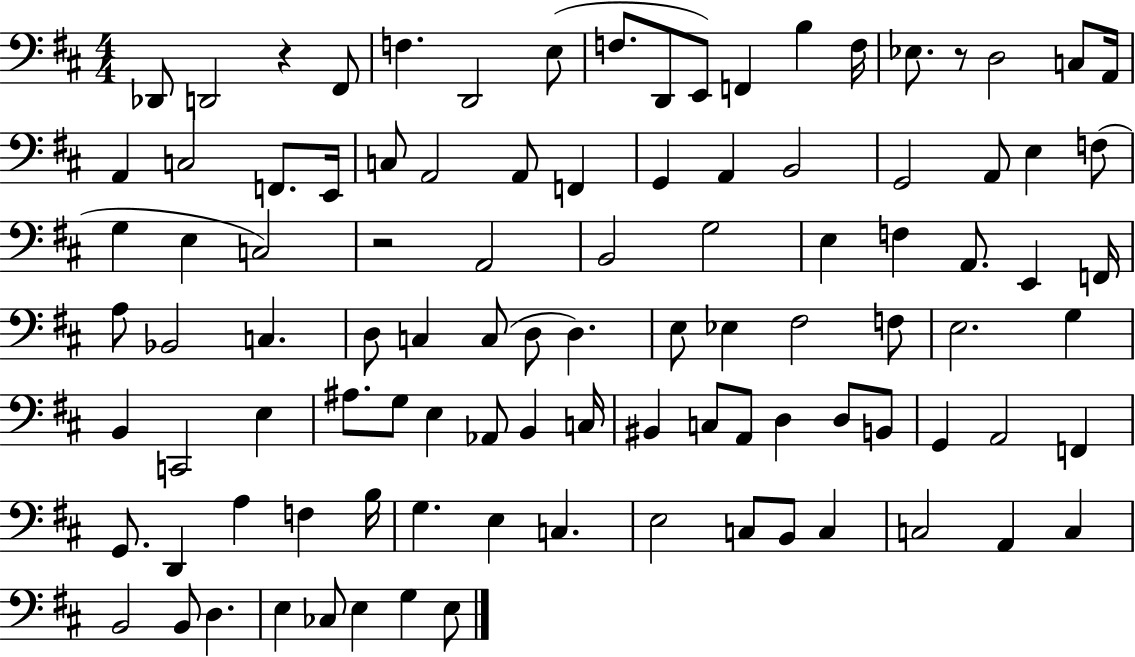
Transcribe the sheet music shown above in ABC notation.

X:1
T:
M:4/4
L:1/8
K:D clef=bass
_D,, =D,,4 z2 F,, | =F,3 D,,4 (E, | =F,3/2 D,, E,,) =F,,2 B,2 =F,/2 | _E,3/2 z D,4 =C, A,,/2 |
A,,2 =C,4 =F,,3/2 E,,/2 | =C, A,,4 A,, =F,,2 | G,,2 A,,2 B,,4 | G,,4 A,, E,2 (=F, |
G,2 E,2 =C,4) | z4 A,,4 | B,,4 G,4 | E,2 =F,2 A,,3/2 E,,2 =F,,/2 |
A, _B,,4 =C,3 | D, =C,2 (=C, D, D,3) | E, _E,2 F,4 =F, | E,6 G,2 |
B,,2 =C,,4 E,2 | ^A,3/2 G, E,2 _A,, B,,2 =C,/2 | ^B,,2 =C, A,, D,2 D, =B,, | G,,2 A,,4 =F,,2 |
G,,3/2 D,,2 A,2 =F,2 B,/2 | G,3 E,2 =C,3 | E,4 =C, B,, =C,2 | =C,4 A,,2 =C,2 |
B,,4 B,, D,3 | E,2 _C, E,2 G,2 E, |]